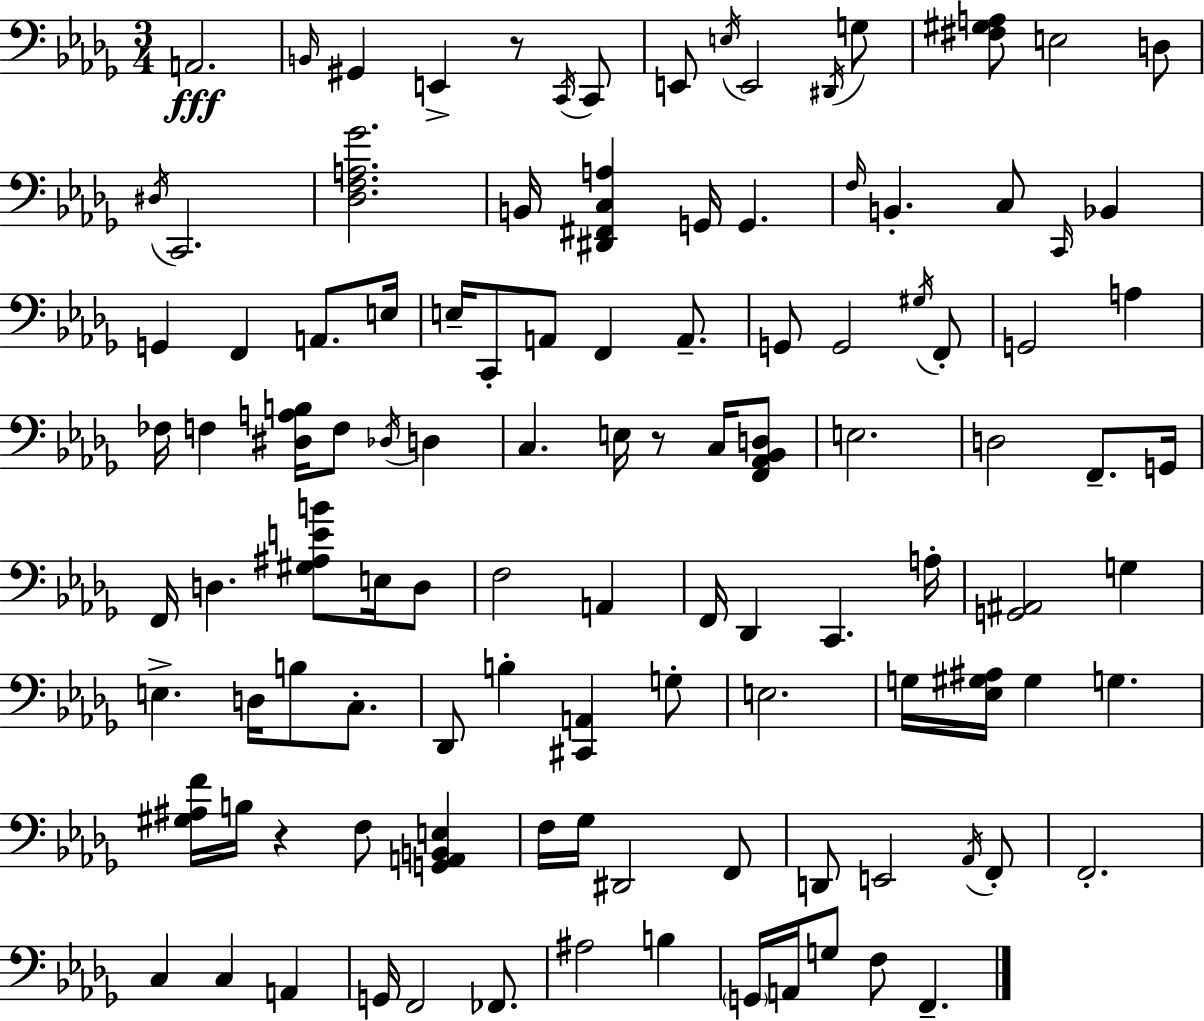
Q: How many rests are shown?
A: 3